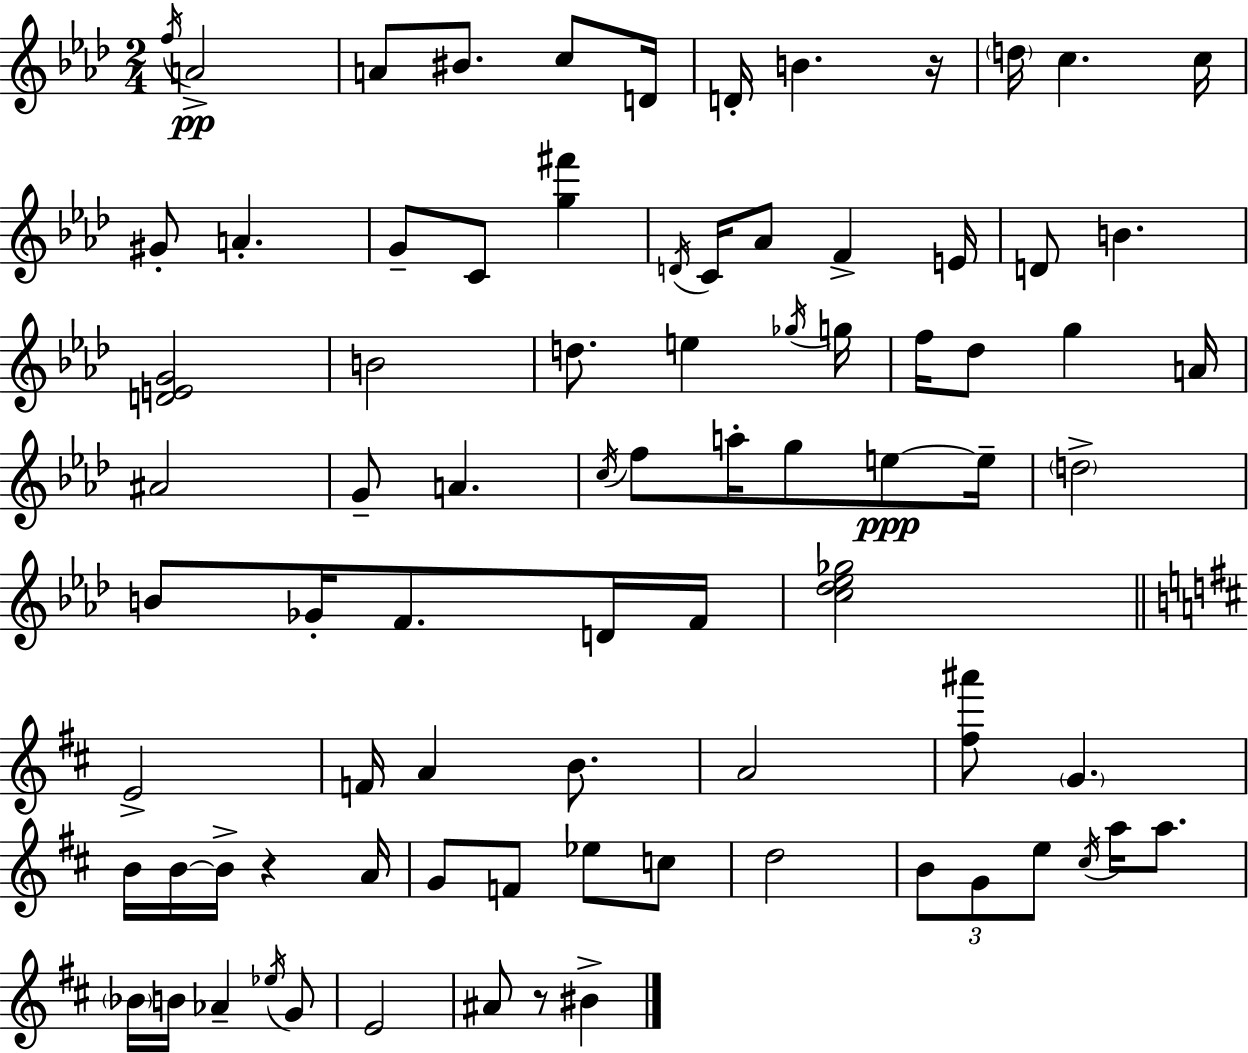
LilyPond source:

{
  \clef treble
  \numericTimeSignature
  \time 2/4
  \key f \minor
  \acciaccatura { f''16 }\pp a'2-> | a'8 bis'8. c''8 d'16 | d'16-. b'4. r16 | \parenthesize d''16 c''4. c''16 | \break gis'8-. a'4.-. | g'8-- c'8 <g'' fis'''>4 | \acciaccatura { d'16 } c'16 aes'8 f'4-> e'16 | d'8 b'4. | \break <d' e' g'>2 | b'2 | d''8. e''4 \acciaccatura { ges''16 } g''16 | f''16 des''8 g''4 a'16 | \break ais'2 | g'8-- a'4. | \acciaccatura { c''16 } f''8 a''16-. g''8 e''8~\ppp e''16-- | \parenthesize d''2-> | \break b'8 ges'16-. f'8. d'16 f'16 | <c'' des'' ees'' ges''>2 | \bar "||" \break \key d \major e'2-> | f'16 a'4 b'8. | a'2 | <fis'' ais'''>8 \parenthesize g'4. | \break b'16 b'16~ b'16-> r4 a'16 | g'8 f'8 ees''8 c''8 | d''2 | \tuplet 3/2 { b'8 g'8 e''8 } \acciaccatura { cis''16 } a''16 a''8. | \break \parenthesize bes'16 b'16 aes'4-- \acciaccatura { ees''16 } g'8 | e'2 | ais'8 r8 bis'4-> | \bar "|."
}